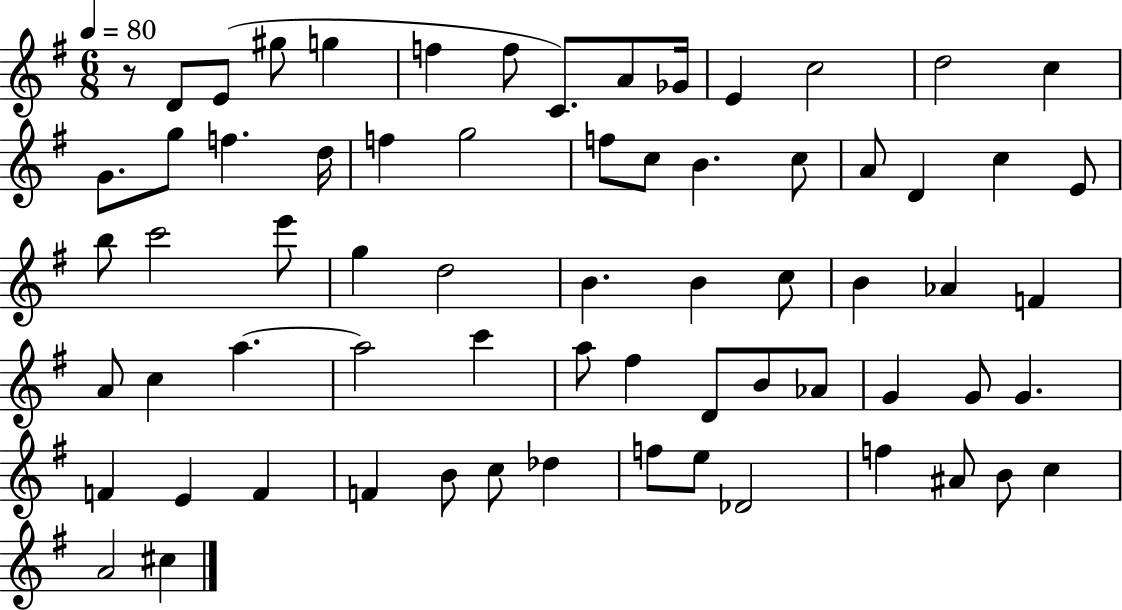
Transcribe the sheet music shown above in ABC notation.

X:1
T:
M:6/8
L:1/8
Q:1/4=80
K:G
z D (E ^g =g2 | =f2 =f C3/2) A _G/2 | E2 c4 | d4 c2 |
G3/2 g =f3 d/2 | =f2 g4 | =f c B3 c | A D2 c2 E |
b c'4 e' | g2 d4 | B3 B2 c | B2 _A2 =F2 |
A c2 a3- | a4 c'2 | a f2 D B _A | G2 G G3 |
=F2 E2 =F2 | =F2 B c _d2 | =f e _D4 | =f2 ^A B c2 |
A4 ^c2 |]